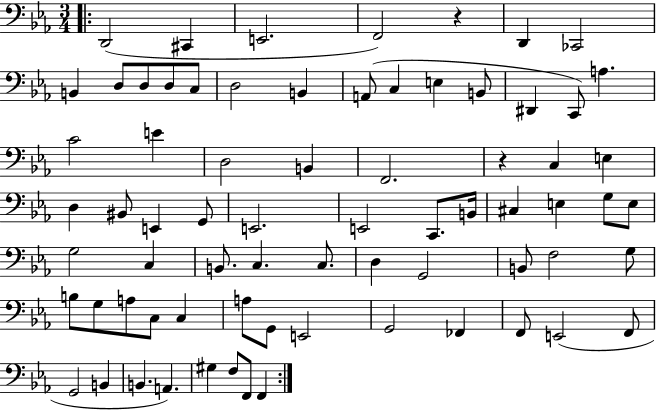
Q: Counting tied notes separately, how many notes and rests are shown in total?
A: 72